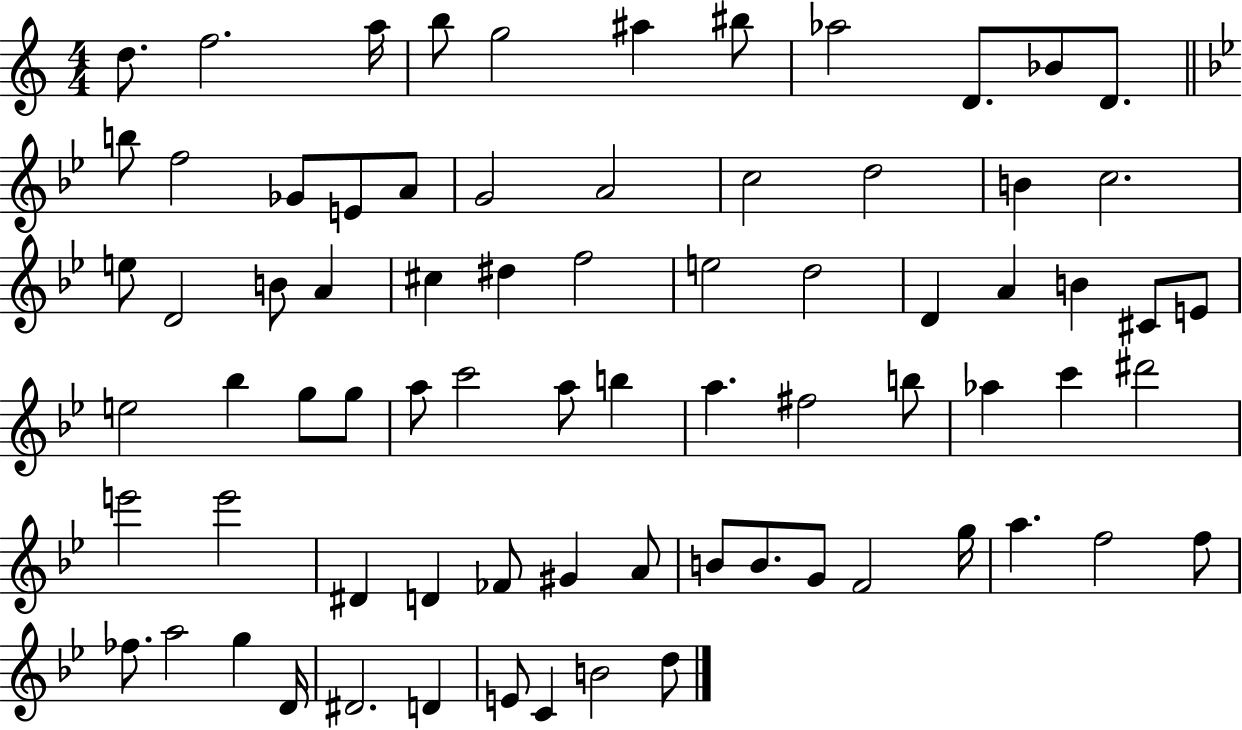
D5/e. F5/h. A5/s B5/e G5/h A#5/q B#5/e Ab5/h D4/e. Bb4/e D4/e. B5/e F5/h Gb4/e E4/e A4/e G4/h A4/h C5/h D5/h B4/q C5/h. E5/e D4/h B4/e A4/q C#5/q D#5/q F5/h E5/h D5/h D4/q A4/q B4/q C#4/e E4/e E5/h Bb5/q G5/e G5/e A5/e C6/h A5/e B5/q A5/q. F#5/h B5/e Ab5/q C6/q D#6/h E6/h E6/h D#4/q D4/q Fb4/e G#4/q A4/e B4/e B4/e. G4/e F4/h G5/s A5/q. F5/h F5/e Fb5/e. A5/h G5/q D4/s D#4/h. D4/q E4/e C4/q B4/h D5/e